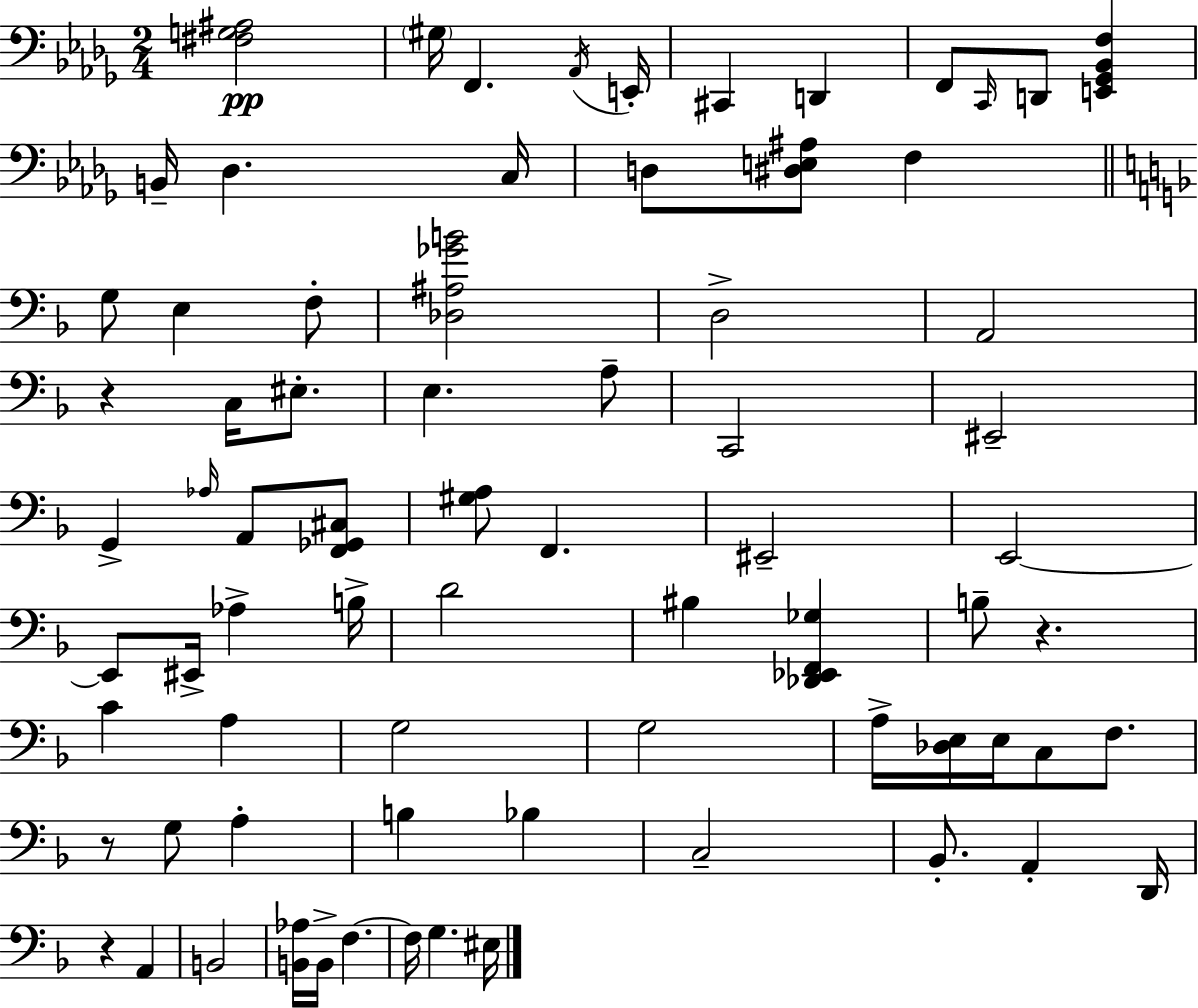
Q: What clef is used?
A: bass